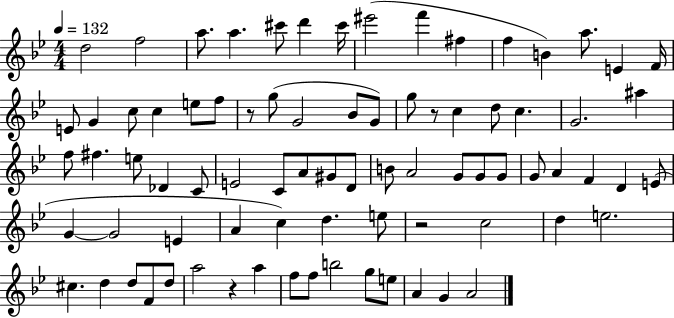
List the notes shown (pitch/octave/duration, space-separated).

D5/h F5/h A5/e. A5/q. C#6/e D6/q C#6/s E#6/h F6/q F#5/q F5/q B4/q A5/e. E4/q F4/s E4/e G4/q C5/e C5/q E5/e F5/e R/e G5/e G4/h Bb4/e G4/e G5/e R/e C5/q D5/e C5/q. G4/h. A#5/q F5/e F#5/q. E5/e Db4/q C4/e E4/h C4/e A4/e G#4/e D4/e B4/e A4/h G4/e G4/e G4/e G4/e A4/q F4/q D4/q E4/e G4/q G4/h E4/q A4/q C5/q D5/q. E5/e R/h C5/h D5/q E5/h. C#5/q. D5/q D5/e F4/e D5/e A5/h R/q A5/q F5/e F5/e B5/h G5/e E5/e A4/q G4/q A4/h